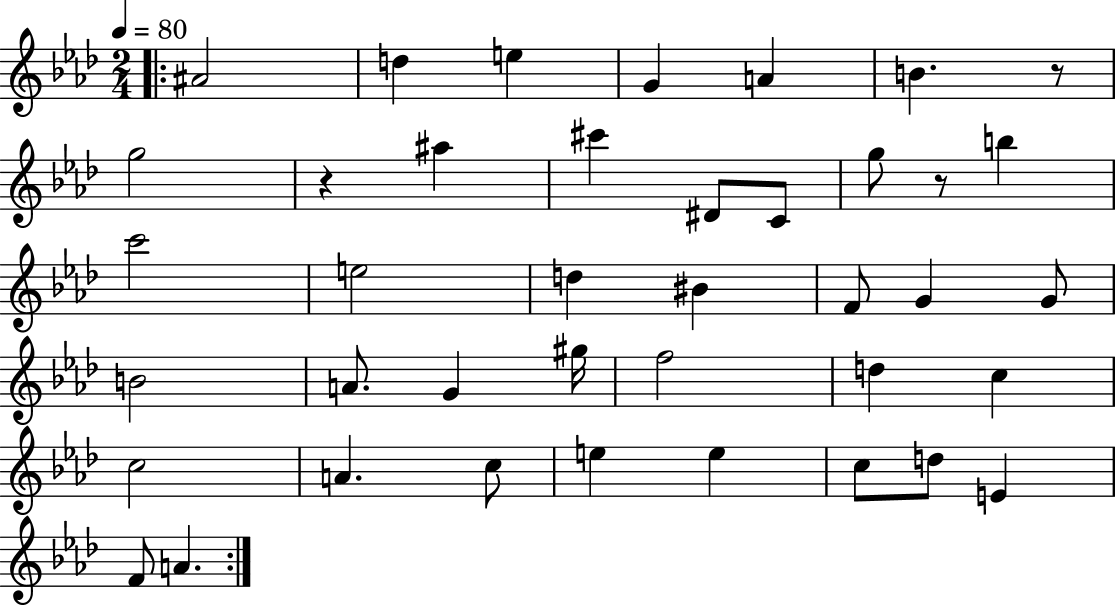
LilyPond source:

{
  \clef treble
  \numericTimeSignature
  \time 2/4
  \key aes \major
  \tempo 4 = 80
  \repeat volta 2 { \bar ".|:" ais'2 | d''4 e''4 | g'4 a'4 | b'4. r8 | \break g''2 | r4 ais''4 | cis'''4 dis'8 c'8 | g''8 r8 b''4 | \break c'''2 | e''2 | d''4 bis'4 | f'8 g'4 g'8 | \break b'2 | a'8. g'4 gis''16 | f''2 | d''4 c''4 | \break c''2 | a'4. c''8 | e''4 e''4 | c''8 d''8 e'4 | \break f'8 a'4. | }
}